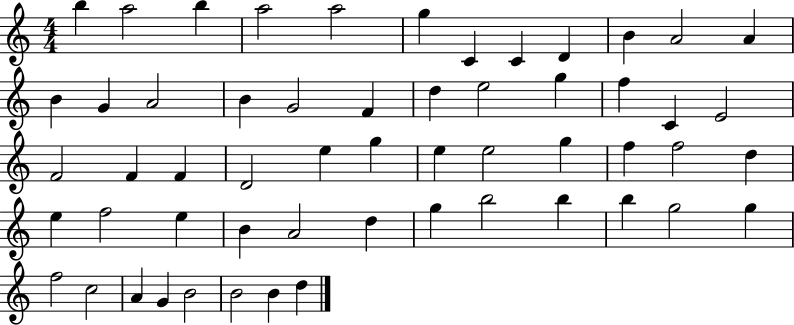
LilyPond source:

{
  \clef treble
  \numericTimeSignature
  \time 4/4
  \key c \major
  b''4 a''2 b''4 | a''2 a''2 | g''4 c'4 c'4 d'4 | b'4 a'2 a'4 | \break b'4 g'4 a'2 | b'4 g'2 f'4 | d''4 e''2 g''4 | f''4 c'4 e'2 | \break f'2 f'4 f'4 | d'2 e''4 g''4 | e''4 e''2 g''4 | f''4 f''2 d''4 | \break e''4 f''2 e''4 | b'4 a'2 d''4 | g''4 b''2 b''4 | b''4 g''2 g''4 | \break f''2 c''2 | a'4 g'4 b'2 | b'2 b'4 d''4 | \bar "|."
}